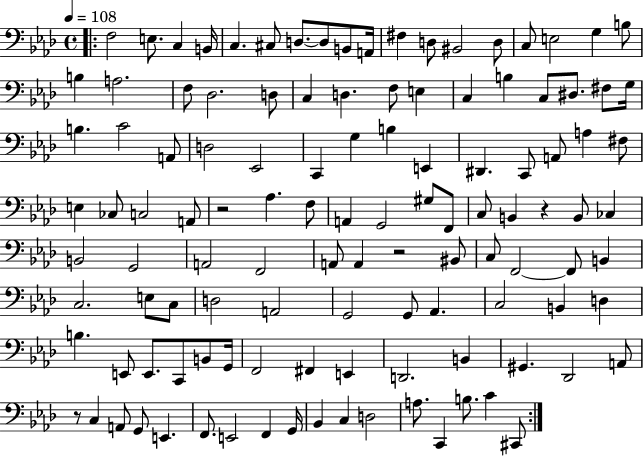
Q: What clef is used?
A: bass